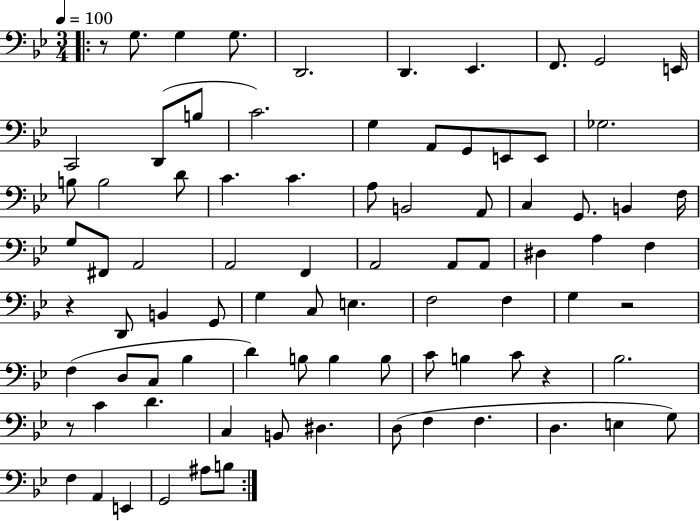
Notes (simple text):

R/e G3/e. G3/q G3/e. D2/h. D2/q. Eb2/q. F2/e. G2/h E2/s C2/h D2/e B3/e C4/h. G3/q A2/e G2/e E2/e E2/e Gb3/h. B3/e B3/h D4/e C4/q. C4/q. A3/e B2/h A2/e C3/q G2/e. B2/q F3/s G3/e F#2/e A2/h A2/h F2/q A2/h A2/e A2/e D#3/q A3/q F3/q R/q D2/e B2/q G2/e G3/q C3/e E3/q. F3/h F3/q G3/q R/h F3/q D3/e C3/e Bb3/q D4/q B3/e B3/q B3/e C4/e B3/q C4/e R/q Bb3/h. R/e C4/q D4/q. C3/q B2/e D#3/q. D3/e F3/q F3/q. D3/q. E3/q G3/e F3/q A2/q E2/q G2/h A#3/e B3/e